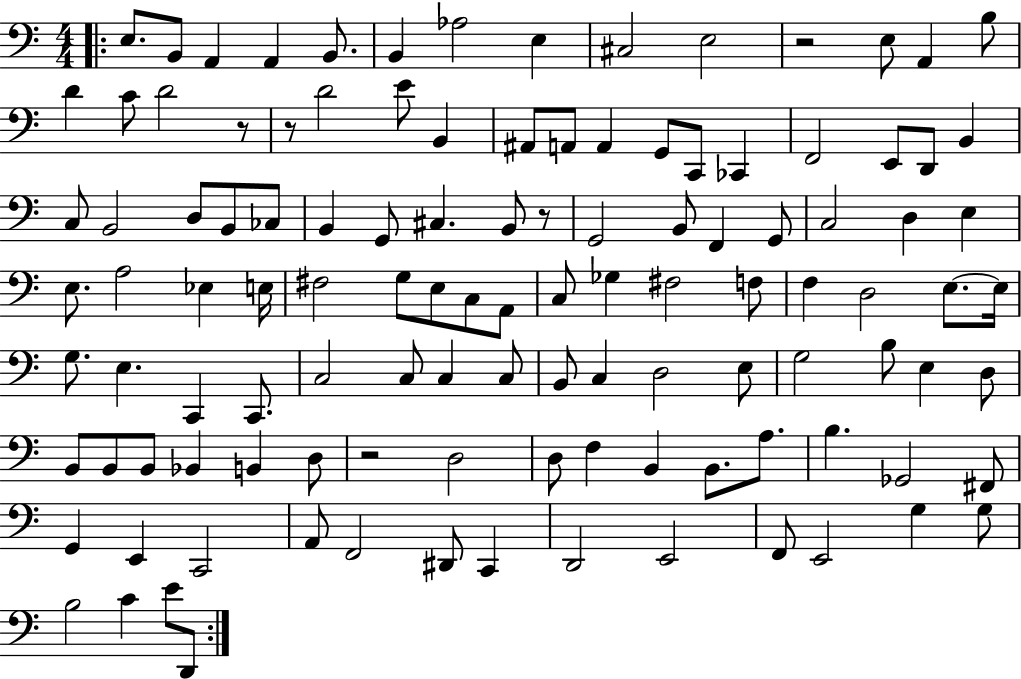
E3/e. B2/e A2/q A2/q B2/e. B2/q Ab3/h E3/q C#3/h E3/h R/h E3/e A2/q B3/e D4/q C4/e D4/h R/e R/e D4/h E4/e B2/q A#2/e A2/e A2/q G2/e C2/e Cb2/q F2/h E2/e D2/e B2/q C3/e B2/h D3/e B2/e Cb3/e B2/q G2/e C#3/q. B2/e R/e G2/h B2/e F2/q G2/e C3/h D3/q E3/q E3/e. A3/h Eb3/q E3/s F#3/h G3/e E3/e C3/e A2/e C3/e Gb3/q F#3/h F3/e F3/q D3/h E3/e. E3/s G3/e. E3/q. C2/q C2/e. C3/h C3/e C3/q C3/e B2/e C3/q D3/h E3/e G3/h B3/e E3/q D3/e B2/e B2/e B2/e Bb2/q B2/q D3/e R/h D3/h D3/e F3/q B2/q B2/e. A3/e. B3/q. Gb2/h F#2/e G2/q E2/q C2/h A2/e F2/h D#2/e C2/q D2/h E2/h F2/e E2/h G3/q G3/e B3/h C4/q E4/e D2/e